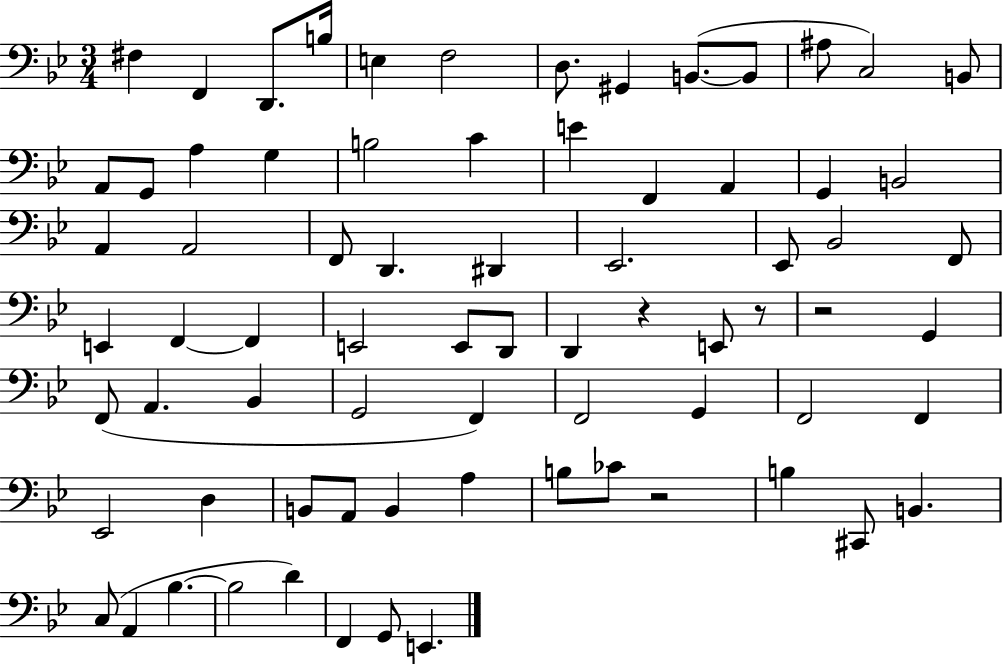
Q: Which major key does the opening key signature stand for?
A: Bb major